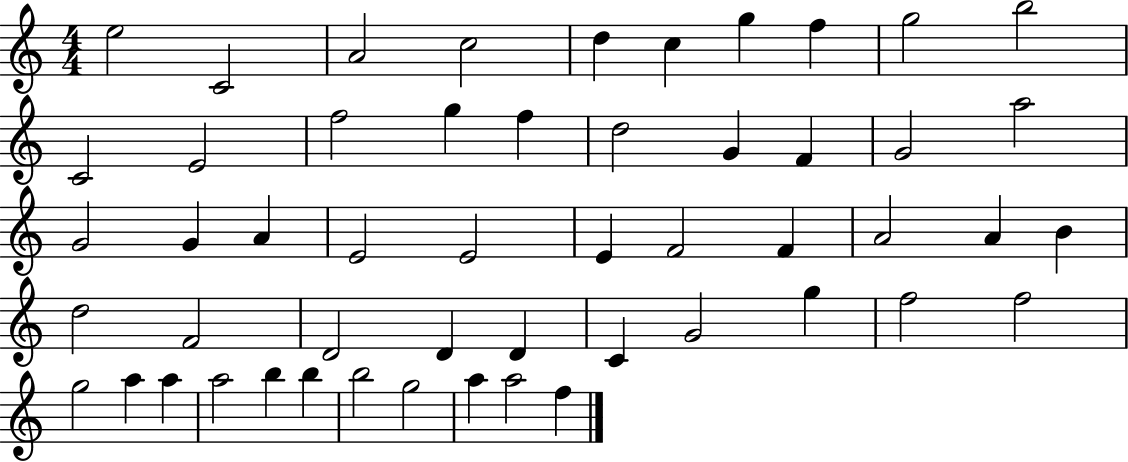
E5/h C4/h A4/h C5/h D5/q C5/q G5/q F5/q G5/h B5/h C4/h E4/h F5/h G5/q F5/q D5/h G4/q F4/q G4/h A5/h G4/h G4/q A4/q E4/h E4/h E4/q F4/h F4/q A4/h A4/q B4/q D5/h F4/h D4/h D4/q D4/q C4/q G4/h G5/q F5/h F5/h G5/h A5/q A5/q A5/h B5/q B5/q B5/h G5/h A5/q A5/h F5/q